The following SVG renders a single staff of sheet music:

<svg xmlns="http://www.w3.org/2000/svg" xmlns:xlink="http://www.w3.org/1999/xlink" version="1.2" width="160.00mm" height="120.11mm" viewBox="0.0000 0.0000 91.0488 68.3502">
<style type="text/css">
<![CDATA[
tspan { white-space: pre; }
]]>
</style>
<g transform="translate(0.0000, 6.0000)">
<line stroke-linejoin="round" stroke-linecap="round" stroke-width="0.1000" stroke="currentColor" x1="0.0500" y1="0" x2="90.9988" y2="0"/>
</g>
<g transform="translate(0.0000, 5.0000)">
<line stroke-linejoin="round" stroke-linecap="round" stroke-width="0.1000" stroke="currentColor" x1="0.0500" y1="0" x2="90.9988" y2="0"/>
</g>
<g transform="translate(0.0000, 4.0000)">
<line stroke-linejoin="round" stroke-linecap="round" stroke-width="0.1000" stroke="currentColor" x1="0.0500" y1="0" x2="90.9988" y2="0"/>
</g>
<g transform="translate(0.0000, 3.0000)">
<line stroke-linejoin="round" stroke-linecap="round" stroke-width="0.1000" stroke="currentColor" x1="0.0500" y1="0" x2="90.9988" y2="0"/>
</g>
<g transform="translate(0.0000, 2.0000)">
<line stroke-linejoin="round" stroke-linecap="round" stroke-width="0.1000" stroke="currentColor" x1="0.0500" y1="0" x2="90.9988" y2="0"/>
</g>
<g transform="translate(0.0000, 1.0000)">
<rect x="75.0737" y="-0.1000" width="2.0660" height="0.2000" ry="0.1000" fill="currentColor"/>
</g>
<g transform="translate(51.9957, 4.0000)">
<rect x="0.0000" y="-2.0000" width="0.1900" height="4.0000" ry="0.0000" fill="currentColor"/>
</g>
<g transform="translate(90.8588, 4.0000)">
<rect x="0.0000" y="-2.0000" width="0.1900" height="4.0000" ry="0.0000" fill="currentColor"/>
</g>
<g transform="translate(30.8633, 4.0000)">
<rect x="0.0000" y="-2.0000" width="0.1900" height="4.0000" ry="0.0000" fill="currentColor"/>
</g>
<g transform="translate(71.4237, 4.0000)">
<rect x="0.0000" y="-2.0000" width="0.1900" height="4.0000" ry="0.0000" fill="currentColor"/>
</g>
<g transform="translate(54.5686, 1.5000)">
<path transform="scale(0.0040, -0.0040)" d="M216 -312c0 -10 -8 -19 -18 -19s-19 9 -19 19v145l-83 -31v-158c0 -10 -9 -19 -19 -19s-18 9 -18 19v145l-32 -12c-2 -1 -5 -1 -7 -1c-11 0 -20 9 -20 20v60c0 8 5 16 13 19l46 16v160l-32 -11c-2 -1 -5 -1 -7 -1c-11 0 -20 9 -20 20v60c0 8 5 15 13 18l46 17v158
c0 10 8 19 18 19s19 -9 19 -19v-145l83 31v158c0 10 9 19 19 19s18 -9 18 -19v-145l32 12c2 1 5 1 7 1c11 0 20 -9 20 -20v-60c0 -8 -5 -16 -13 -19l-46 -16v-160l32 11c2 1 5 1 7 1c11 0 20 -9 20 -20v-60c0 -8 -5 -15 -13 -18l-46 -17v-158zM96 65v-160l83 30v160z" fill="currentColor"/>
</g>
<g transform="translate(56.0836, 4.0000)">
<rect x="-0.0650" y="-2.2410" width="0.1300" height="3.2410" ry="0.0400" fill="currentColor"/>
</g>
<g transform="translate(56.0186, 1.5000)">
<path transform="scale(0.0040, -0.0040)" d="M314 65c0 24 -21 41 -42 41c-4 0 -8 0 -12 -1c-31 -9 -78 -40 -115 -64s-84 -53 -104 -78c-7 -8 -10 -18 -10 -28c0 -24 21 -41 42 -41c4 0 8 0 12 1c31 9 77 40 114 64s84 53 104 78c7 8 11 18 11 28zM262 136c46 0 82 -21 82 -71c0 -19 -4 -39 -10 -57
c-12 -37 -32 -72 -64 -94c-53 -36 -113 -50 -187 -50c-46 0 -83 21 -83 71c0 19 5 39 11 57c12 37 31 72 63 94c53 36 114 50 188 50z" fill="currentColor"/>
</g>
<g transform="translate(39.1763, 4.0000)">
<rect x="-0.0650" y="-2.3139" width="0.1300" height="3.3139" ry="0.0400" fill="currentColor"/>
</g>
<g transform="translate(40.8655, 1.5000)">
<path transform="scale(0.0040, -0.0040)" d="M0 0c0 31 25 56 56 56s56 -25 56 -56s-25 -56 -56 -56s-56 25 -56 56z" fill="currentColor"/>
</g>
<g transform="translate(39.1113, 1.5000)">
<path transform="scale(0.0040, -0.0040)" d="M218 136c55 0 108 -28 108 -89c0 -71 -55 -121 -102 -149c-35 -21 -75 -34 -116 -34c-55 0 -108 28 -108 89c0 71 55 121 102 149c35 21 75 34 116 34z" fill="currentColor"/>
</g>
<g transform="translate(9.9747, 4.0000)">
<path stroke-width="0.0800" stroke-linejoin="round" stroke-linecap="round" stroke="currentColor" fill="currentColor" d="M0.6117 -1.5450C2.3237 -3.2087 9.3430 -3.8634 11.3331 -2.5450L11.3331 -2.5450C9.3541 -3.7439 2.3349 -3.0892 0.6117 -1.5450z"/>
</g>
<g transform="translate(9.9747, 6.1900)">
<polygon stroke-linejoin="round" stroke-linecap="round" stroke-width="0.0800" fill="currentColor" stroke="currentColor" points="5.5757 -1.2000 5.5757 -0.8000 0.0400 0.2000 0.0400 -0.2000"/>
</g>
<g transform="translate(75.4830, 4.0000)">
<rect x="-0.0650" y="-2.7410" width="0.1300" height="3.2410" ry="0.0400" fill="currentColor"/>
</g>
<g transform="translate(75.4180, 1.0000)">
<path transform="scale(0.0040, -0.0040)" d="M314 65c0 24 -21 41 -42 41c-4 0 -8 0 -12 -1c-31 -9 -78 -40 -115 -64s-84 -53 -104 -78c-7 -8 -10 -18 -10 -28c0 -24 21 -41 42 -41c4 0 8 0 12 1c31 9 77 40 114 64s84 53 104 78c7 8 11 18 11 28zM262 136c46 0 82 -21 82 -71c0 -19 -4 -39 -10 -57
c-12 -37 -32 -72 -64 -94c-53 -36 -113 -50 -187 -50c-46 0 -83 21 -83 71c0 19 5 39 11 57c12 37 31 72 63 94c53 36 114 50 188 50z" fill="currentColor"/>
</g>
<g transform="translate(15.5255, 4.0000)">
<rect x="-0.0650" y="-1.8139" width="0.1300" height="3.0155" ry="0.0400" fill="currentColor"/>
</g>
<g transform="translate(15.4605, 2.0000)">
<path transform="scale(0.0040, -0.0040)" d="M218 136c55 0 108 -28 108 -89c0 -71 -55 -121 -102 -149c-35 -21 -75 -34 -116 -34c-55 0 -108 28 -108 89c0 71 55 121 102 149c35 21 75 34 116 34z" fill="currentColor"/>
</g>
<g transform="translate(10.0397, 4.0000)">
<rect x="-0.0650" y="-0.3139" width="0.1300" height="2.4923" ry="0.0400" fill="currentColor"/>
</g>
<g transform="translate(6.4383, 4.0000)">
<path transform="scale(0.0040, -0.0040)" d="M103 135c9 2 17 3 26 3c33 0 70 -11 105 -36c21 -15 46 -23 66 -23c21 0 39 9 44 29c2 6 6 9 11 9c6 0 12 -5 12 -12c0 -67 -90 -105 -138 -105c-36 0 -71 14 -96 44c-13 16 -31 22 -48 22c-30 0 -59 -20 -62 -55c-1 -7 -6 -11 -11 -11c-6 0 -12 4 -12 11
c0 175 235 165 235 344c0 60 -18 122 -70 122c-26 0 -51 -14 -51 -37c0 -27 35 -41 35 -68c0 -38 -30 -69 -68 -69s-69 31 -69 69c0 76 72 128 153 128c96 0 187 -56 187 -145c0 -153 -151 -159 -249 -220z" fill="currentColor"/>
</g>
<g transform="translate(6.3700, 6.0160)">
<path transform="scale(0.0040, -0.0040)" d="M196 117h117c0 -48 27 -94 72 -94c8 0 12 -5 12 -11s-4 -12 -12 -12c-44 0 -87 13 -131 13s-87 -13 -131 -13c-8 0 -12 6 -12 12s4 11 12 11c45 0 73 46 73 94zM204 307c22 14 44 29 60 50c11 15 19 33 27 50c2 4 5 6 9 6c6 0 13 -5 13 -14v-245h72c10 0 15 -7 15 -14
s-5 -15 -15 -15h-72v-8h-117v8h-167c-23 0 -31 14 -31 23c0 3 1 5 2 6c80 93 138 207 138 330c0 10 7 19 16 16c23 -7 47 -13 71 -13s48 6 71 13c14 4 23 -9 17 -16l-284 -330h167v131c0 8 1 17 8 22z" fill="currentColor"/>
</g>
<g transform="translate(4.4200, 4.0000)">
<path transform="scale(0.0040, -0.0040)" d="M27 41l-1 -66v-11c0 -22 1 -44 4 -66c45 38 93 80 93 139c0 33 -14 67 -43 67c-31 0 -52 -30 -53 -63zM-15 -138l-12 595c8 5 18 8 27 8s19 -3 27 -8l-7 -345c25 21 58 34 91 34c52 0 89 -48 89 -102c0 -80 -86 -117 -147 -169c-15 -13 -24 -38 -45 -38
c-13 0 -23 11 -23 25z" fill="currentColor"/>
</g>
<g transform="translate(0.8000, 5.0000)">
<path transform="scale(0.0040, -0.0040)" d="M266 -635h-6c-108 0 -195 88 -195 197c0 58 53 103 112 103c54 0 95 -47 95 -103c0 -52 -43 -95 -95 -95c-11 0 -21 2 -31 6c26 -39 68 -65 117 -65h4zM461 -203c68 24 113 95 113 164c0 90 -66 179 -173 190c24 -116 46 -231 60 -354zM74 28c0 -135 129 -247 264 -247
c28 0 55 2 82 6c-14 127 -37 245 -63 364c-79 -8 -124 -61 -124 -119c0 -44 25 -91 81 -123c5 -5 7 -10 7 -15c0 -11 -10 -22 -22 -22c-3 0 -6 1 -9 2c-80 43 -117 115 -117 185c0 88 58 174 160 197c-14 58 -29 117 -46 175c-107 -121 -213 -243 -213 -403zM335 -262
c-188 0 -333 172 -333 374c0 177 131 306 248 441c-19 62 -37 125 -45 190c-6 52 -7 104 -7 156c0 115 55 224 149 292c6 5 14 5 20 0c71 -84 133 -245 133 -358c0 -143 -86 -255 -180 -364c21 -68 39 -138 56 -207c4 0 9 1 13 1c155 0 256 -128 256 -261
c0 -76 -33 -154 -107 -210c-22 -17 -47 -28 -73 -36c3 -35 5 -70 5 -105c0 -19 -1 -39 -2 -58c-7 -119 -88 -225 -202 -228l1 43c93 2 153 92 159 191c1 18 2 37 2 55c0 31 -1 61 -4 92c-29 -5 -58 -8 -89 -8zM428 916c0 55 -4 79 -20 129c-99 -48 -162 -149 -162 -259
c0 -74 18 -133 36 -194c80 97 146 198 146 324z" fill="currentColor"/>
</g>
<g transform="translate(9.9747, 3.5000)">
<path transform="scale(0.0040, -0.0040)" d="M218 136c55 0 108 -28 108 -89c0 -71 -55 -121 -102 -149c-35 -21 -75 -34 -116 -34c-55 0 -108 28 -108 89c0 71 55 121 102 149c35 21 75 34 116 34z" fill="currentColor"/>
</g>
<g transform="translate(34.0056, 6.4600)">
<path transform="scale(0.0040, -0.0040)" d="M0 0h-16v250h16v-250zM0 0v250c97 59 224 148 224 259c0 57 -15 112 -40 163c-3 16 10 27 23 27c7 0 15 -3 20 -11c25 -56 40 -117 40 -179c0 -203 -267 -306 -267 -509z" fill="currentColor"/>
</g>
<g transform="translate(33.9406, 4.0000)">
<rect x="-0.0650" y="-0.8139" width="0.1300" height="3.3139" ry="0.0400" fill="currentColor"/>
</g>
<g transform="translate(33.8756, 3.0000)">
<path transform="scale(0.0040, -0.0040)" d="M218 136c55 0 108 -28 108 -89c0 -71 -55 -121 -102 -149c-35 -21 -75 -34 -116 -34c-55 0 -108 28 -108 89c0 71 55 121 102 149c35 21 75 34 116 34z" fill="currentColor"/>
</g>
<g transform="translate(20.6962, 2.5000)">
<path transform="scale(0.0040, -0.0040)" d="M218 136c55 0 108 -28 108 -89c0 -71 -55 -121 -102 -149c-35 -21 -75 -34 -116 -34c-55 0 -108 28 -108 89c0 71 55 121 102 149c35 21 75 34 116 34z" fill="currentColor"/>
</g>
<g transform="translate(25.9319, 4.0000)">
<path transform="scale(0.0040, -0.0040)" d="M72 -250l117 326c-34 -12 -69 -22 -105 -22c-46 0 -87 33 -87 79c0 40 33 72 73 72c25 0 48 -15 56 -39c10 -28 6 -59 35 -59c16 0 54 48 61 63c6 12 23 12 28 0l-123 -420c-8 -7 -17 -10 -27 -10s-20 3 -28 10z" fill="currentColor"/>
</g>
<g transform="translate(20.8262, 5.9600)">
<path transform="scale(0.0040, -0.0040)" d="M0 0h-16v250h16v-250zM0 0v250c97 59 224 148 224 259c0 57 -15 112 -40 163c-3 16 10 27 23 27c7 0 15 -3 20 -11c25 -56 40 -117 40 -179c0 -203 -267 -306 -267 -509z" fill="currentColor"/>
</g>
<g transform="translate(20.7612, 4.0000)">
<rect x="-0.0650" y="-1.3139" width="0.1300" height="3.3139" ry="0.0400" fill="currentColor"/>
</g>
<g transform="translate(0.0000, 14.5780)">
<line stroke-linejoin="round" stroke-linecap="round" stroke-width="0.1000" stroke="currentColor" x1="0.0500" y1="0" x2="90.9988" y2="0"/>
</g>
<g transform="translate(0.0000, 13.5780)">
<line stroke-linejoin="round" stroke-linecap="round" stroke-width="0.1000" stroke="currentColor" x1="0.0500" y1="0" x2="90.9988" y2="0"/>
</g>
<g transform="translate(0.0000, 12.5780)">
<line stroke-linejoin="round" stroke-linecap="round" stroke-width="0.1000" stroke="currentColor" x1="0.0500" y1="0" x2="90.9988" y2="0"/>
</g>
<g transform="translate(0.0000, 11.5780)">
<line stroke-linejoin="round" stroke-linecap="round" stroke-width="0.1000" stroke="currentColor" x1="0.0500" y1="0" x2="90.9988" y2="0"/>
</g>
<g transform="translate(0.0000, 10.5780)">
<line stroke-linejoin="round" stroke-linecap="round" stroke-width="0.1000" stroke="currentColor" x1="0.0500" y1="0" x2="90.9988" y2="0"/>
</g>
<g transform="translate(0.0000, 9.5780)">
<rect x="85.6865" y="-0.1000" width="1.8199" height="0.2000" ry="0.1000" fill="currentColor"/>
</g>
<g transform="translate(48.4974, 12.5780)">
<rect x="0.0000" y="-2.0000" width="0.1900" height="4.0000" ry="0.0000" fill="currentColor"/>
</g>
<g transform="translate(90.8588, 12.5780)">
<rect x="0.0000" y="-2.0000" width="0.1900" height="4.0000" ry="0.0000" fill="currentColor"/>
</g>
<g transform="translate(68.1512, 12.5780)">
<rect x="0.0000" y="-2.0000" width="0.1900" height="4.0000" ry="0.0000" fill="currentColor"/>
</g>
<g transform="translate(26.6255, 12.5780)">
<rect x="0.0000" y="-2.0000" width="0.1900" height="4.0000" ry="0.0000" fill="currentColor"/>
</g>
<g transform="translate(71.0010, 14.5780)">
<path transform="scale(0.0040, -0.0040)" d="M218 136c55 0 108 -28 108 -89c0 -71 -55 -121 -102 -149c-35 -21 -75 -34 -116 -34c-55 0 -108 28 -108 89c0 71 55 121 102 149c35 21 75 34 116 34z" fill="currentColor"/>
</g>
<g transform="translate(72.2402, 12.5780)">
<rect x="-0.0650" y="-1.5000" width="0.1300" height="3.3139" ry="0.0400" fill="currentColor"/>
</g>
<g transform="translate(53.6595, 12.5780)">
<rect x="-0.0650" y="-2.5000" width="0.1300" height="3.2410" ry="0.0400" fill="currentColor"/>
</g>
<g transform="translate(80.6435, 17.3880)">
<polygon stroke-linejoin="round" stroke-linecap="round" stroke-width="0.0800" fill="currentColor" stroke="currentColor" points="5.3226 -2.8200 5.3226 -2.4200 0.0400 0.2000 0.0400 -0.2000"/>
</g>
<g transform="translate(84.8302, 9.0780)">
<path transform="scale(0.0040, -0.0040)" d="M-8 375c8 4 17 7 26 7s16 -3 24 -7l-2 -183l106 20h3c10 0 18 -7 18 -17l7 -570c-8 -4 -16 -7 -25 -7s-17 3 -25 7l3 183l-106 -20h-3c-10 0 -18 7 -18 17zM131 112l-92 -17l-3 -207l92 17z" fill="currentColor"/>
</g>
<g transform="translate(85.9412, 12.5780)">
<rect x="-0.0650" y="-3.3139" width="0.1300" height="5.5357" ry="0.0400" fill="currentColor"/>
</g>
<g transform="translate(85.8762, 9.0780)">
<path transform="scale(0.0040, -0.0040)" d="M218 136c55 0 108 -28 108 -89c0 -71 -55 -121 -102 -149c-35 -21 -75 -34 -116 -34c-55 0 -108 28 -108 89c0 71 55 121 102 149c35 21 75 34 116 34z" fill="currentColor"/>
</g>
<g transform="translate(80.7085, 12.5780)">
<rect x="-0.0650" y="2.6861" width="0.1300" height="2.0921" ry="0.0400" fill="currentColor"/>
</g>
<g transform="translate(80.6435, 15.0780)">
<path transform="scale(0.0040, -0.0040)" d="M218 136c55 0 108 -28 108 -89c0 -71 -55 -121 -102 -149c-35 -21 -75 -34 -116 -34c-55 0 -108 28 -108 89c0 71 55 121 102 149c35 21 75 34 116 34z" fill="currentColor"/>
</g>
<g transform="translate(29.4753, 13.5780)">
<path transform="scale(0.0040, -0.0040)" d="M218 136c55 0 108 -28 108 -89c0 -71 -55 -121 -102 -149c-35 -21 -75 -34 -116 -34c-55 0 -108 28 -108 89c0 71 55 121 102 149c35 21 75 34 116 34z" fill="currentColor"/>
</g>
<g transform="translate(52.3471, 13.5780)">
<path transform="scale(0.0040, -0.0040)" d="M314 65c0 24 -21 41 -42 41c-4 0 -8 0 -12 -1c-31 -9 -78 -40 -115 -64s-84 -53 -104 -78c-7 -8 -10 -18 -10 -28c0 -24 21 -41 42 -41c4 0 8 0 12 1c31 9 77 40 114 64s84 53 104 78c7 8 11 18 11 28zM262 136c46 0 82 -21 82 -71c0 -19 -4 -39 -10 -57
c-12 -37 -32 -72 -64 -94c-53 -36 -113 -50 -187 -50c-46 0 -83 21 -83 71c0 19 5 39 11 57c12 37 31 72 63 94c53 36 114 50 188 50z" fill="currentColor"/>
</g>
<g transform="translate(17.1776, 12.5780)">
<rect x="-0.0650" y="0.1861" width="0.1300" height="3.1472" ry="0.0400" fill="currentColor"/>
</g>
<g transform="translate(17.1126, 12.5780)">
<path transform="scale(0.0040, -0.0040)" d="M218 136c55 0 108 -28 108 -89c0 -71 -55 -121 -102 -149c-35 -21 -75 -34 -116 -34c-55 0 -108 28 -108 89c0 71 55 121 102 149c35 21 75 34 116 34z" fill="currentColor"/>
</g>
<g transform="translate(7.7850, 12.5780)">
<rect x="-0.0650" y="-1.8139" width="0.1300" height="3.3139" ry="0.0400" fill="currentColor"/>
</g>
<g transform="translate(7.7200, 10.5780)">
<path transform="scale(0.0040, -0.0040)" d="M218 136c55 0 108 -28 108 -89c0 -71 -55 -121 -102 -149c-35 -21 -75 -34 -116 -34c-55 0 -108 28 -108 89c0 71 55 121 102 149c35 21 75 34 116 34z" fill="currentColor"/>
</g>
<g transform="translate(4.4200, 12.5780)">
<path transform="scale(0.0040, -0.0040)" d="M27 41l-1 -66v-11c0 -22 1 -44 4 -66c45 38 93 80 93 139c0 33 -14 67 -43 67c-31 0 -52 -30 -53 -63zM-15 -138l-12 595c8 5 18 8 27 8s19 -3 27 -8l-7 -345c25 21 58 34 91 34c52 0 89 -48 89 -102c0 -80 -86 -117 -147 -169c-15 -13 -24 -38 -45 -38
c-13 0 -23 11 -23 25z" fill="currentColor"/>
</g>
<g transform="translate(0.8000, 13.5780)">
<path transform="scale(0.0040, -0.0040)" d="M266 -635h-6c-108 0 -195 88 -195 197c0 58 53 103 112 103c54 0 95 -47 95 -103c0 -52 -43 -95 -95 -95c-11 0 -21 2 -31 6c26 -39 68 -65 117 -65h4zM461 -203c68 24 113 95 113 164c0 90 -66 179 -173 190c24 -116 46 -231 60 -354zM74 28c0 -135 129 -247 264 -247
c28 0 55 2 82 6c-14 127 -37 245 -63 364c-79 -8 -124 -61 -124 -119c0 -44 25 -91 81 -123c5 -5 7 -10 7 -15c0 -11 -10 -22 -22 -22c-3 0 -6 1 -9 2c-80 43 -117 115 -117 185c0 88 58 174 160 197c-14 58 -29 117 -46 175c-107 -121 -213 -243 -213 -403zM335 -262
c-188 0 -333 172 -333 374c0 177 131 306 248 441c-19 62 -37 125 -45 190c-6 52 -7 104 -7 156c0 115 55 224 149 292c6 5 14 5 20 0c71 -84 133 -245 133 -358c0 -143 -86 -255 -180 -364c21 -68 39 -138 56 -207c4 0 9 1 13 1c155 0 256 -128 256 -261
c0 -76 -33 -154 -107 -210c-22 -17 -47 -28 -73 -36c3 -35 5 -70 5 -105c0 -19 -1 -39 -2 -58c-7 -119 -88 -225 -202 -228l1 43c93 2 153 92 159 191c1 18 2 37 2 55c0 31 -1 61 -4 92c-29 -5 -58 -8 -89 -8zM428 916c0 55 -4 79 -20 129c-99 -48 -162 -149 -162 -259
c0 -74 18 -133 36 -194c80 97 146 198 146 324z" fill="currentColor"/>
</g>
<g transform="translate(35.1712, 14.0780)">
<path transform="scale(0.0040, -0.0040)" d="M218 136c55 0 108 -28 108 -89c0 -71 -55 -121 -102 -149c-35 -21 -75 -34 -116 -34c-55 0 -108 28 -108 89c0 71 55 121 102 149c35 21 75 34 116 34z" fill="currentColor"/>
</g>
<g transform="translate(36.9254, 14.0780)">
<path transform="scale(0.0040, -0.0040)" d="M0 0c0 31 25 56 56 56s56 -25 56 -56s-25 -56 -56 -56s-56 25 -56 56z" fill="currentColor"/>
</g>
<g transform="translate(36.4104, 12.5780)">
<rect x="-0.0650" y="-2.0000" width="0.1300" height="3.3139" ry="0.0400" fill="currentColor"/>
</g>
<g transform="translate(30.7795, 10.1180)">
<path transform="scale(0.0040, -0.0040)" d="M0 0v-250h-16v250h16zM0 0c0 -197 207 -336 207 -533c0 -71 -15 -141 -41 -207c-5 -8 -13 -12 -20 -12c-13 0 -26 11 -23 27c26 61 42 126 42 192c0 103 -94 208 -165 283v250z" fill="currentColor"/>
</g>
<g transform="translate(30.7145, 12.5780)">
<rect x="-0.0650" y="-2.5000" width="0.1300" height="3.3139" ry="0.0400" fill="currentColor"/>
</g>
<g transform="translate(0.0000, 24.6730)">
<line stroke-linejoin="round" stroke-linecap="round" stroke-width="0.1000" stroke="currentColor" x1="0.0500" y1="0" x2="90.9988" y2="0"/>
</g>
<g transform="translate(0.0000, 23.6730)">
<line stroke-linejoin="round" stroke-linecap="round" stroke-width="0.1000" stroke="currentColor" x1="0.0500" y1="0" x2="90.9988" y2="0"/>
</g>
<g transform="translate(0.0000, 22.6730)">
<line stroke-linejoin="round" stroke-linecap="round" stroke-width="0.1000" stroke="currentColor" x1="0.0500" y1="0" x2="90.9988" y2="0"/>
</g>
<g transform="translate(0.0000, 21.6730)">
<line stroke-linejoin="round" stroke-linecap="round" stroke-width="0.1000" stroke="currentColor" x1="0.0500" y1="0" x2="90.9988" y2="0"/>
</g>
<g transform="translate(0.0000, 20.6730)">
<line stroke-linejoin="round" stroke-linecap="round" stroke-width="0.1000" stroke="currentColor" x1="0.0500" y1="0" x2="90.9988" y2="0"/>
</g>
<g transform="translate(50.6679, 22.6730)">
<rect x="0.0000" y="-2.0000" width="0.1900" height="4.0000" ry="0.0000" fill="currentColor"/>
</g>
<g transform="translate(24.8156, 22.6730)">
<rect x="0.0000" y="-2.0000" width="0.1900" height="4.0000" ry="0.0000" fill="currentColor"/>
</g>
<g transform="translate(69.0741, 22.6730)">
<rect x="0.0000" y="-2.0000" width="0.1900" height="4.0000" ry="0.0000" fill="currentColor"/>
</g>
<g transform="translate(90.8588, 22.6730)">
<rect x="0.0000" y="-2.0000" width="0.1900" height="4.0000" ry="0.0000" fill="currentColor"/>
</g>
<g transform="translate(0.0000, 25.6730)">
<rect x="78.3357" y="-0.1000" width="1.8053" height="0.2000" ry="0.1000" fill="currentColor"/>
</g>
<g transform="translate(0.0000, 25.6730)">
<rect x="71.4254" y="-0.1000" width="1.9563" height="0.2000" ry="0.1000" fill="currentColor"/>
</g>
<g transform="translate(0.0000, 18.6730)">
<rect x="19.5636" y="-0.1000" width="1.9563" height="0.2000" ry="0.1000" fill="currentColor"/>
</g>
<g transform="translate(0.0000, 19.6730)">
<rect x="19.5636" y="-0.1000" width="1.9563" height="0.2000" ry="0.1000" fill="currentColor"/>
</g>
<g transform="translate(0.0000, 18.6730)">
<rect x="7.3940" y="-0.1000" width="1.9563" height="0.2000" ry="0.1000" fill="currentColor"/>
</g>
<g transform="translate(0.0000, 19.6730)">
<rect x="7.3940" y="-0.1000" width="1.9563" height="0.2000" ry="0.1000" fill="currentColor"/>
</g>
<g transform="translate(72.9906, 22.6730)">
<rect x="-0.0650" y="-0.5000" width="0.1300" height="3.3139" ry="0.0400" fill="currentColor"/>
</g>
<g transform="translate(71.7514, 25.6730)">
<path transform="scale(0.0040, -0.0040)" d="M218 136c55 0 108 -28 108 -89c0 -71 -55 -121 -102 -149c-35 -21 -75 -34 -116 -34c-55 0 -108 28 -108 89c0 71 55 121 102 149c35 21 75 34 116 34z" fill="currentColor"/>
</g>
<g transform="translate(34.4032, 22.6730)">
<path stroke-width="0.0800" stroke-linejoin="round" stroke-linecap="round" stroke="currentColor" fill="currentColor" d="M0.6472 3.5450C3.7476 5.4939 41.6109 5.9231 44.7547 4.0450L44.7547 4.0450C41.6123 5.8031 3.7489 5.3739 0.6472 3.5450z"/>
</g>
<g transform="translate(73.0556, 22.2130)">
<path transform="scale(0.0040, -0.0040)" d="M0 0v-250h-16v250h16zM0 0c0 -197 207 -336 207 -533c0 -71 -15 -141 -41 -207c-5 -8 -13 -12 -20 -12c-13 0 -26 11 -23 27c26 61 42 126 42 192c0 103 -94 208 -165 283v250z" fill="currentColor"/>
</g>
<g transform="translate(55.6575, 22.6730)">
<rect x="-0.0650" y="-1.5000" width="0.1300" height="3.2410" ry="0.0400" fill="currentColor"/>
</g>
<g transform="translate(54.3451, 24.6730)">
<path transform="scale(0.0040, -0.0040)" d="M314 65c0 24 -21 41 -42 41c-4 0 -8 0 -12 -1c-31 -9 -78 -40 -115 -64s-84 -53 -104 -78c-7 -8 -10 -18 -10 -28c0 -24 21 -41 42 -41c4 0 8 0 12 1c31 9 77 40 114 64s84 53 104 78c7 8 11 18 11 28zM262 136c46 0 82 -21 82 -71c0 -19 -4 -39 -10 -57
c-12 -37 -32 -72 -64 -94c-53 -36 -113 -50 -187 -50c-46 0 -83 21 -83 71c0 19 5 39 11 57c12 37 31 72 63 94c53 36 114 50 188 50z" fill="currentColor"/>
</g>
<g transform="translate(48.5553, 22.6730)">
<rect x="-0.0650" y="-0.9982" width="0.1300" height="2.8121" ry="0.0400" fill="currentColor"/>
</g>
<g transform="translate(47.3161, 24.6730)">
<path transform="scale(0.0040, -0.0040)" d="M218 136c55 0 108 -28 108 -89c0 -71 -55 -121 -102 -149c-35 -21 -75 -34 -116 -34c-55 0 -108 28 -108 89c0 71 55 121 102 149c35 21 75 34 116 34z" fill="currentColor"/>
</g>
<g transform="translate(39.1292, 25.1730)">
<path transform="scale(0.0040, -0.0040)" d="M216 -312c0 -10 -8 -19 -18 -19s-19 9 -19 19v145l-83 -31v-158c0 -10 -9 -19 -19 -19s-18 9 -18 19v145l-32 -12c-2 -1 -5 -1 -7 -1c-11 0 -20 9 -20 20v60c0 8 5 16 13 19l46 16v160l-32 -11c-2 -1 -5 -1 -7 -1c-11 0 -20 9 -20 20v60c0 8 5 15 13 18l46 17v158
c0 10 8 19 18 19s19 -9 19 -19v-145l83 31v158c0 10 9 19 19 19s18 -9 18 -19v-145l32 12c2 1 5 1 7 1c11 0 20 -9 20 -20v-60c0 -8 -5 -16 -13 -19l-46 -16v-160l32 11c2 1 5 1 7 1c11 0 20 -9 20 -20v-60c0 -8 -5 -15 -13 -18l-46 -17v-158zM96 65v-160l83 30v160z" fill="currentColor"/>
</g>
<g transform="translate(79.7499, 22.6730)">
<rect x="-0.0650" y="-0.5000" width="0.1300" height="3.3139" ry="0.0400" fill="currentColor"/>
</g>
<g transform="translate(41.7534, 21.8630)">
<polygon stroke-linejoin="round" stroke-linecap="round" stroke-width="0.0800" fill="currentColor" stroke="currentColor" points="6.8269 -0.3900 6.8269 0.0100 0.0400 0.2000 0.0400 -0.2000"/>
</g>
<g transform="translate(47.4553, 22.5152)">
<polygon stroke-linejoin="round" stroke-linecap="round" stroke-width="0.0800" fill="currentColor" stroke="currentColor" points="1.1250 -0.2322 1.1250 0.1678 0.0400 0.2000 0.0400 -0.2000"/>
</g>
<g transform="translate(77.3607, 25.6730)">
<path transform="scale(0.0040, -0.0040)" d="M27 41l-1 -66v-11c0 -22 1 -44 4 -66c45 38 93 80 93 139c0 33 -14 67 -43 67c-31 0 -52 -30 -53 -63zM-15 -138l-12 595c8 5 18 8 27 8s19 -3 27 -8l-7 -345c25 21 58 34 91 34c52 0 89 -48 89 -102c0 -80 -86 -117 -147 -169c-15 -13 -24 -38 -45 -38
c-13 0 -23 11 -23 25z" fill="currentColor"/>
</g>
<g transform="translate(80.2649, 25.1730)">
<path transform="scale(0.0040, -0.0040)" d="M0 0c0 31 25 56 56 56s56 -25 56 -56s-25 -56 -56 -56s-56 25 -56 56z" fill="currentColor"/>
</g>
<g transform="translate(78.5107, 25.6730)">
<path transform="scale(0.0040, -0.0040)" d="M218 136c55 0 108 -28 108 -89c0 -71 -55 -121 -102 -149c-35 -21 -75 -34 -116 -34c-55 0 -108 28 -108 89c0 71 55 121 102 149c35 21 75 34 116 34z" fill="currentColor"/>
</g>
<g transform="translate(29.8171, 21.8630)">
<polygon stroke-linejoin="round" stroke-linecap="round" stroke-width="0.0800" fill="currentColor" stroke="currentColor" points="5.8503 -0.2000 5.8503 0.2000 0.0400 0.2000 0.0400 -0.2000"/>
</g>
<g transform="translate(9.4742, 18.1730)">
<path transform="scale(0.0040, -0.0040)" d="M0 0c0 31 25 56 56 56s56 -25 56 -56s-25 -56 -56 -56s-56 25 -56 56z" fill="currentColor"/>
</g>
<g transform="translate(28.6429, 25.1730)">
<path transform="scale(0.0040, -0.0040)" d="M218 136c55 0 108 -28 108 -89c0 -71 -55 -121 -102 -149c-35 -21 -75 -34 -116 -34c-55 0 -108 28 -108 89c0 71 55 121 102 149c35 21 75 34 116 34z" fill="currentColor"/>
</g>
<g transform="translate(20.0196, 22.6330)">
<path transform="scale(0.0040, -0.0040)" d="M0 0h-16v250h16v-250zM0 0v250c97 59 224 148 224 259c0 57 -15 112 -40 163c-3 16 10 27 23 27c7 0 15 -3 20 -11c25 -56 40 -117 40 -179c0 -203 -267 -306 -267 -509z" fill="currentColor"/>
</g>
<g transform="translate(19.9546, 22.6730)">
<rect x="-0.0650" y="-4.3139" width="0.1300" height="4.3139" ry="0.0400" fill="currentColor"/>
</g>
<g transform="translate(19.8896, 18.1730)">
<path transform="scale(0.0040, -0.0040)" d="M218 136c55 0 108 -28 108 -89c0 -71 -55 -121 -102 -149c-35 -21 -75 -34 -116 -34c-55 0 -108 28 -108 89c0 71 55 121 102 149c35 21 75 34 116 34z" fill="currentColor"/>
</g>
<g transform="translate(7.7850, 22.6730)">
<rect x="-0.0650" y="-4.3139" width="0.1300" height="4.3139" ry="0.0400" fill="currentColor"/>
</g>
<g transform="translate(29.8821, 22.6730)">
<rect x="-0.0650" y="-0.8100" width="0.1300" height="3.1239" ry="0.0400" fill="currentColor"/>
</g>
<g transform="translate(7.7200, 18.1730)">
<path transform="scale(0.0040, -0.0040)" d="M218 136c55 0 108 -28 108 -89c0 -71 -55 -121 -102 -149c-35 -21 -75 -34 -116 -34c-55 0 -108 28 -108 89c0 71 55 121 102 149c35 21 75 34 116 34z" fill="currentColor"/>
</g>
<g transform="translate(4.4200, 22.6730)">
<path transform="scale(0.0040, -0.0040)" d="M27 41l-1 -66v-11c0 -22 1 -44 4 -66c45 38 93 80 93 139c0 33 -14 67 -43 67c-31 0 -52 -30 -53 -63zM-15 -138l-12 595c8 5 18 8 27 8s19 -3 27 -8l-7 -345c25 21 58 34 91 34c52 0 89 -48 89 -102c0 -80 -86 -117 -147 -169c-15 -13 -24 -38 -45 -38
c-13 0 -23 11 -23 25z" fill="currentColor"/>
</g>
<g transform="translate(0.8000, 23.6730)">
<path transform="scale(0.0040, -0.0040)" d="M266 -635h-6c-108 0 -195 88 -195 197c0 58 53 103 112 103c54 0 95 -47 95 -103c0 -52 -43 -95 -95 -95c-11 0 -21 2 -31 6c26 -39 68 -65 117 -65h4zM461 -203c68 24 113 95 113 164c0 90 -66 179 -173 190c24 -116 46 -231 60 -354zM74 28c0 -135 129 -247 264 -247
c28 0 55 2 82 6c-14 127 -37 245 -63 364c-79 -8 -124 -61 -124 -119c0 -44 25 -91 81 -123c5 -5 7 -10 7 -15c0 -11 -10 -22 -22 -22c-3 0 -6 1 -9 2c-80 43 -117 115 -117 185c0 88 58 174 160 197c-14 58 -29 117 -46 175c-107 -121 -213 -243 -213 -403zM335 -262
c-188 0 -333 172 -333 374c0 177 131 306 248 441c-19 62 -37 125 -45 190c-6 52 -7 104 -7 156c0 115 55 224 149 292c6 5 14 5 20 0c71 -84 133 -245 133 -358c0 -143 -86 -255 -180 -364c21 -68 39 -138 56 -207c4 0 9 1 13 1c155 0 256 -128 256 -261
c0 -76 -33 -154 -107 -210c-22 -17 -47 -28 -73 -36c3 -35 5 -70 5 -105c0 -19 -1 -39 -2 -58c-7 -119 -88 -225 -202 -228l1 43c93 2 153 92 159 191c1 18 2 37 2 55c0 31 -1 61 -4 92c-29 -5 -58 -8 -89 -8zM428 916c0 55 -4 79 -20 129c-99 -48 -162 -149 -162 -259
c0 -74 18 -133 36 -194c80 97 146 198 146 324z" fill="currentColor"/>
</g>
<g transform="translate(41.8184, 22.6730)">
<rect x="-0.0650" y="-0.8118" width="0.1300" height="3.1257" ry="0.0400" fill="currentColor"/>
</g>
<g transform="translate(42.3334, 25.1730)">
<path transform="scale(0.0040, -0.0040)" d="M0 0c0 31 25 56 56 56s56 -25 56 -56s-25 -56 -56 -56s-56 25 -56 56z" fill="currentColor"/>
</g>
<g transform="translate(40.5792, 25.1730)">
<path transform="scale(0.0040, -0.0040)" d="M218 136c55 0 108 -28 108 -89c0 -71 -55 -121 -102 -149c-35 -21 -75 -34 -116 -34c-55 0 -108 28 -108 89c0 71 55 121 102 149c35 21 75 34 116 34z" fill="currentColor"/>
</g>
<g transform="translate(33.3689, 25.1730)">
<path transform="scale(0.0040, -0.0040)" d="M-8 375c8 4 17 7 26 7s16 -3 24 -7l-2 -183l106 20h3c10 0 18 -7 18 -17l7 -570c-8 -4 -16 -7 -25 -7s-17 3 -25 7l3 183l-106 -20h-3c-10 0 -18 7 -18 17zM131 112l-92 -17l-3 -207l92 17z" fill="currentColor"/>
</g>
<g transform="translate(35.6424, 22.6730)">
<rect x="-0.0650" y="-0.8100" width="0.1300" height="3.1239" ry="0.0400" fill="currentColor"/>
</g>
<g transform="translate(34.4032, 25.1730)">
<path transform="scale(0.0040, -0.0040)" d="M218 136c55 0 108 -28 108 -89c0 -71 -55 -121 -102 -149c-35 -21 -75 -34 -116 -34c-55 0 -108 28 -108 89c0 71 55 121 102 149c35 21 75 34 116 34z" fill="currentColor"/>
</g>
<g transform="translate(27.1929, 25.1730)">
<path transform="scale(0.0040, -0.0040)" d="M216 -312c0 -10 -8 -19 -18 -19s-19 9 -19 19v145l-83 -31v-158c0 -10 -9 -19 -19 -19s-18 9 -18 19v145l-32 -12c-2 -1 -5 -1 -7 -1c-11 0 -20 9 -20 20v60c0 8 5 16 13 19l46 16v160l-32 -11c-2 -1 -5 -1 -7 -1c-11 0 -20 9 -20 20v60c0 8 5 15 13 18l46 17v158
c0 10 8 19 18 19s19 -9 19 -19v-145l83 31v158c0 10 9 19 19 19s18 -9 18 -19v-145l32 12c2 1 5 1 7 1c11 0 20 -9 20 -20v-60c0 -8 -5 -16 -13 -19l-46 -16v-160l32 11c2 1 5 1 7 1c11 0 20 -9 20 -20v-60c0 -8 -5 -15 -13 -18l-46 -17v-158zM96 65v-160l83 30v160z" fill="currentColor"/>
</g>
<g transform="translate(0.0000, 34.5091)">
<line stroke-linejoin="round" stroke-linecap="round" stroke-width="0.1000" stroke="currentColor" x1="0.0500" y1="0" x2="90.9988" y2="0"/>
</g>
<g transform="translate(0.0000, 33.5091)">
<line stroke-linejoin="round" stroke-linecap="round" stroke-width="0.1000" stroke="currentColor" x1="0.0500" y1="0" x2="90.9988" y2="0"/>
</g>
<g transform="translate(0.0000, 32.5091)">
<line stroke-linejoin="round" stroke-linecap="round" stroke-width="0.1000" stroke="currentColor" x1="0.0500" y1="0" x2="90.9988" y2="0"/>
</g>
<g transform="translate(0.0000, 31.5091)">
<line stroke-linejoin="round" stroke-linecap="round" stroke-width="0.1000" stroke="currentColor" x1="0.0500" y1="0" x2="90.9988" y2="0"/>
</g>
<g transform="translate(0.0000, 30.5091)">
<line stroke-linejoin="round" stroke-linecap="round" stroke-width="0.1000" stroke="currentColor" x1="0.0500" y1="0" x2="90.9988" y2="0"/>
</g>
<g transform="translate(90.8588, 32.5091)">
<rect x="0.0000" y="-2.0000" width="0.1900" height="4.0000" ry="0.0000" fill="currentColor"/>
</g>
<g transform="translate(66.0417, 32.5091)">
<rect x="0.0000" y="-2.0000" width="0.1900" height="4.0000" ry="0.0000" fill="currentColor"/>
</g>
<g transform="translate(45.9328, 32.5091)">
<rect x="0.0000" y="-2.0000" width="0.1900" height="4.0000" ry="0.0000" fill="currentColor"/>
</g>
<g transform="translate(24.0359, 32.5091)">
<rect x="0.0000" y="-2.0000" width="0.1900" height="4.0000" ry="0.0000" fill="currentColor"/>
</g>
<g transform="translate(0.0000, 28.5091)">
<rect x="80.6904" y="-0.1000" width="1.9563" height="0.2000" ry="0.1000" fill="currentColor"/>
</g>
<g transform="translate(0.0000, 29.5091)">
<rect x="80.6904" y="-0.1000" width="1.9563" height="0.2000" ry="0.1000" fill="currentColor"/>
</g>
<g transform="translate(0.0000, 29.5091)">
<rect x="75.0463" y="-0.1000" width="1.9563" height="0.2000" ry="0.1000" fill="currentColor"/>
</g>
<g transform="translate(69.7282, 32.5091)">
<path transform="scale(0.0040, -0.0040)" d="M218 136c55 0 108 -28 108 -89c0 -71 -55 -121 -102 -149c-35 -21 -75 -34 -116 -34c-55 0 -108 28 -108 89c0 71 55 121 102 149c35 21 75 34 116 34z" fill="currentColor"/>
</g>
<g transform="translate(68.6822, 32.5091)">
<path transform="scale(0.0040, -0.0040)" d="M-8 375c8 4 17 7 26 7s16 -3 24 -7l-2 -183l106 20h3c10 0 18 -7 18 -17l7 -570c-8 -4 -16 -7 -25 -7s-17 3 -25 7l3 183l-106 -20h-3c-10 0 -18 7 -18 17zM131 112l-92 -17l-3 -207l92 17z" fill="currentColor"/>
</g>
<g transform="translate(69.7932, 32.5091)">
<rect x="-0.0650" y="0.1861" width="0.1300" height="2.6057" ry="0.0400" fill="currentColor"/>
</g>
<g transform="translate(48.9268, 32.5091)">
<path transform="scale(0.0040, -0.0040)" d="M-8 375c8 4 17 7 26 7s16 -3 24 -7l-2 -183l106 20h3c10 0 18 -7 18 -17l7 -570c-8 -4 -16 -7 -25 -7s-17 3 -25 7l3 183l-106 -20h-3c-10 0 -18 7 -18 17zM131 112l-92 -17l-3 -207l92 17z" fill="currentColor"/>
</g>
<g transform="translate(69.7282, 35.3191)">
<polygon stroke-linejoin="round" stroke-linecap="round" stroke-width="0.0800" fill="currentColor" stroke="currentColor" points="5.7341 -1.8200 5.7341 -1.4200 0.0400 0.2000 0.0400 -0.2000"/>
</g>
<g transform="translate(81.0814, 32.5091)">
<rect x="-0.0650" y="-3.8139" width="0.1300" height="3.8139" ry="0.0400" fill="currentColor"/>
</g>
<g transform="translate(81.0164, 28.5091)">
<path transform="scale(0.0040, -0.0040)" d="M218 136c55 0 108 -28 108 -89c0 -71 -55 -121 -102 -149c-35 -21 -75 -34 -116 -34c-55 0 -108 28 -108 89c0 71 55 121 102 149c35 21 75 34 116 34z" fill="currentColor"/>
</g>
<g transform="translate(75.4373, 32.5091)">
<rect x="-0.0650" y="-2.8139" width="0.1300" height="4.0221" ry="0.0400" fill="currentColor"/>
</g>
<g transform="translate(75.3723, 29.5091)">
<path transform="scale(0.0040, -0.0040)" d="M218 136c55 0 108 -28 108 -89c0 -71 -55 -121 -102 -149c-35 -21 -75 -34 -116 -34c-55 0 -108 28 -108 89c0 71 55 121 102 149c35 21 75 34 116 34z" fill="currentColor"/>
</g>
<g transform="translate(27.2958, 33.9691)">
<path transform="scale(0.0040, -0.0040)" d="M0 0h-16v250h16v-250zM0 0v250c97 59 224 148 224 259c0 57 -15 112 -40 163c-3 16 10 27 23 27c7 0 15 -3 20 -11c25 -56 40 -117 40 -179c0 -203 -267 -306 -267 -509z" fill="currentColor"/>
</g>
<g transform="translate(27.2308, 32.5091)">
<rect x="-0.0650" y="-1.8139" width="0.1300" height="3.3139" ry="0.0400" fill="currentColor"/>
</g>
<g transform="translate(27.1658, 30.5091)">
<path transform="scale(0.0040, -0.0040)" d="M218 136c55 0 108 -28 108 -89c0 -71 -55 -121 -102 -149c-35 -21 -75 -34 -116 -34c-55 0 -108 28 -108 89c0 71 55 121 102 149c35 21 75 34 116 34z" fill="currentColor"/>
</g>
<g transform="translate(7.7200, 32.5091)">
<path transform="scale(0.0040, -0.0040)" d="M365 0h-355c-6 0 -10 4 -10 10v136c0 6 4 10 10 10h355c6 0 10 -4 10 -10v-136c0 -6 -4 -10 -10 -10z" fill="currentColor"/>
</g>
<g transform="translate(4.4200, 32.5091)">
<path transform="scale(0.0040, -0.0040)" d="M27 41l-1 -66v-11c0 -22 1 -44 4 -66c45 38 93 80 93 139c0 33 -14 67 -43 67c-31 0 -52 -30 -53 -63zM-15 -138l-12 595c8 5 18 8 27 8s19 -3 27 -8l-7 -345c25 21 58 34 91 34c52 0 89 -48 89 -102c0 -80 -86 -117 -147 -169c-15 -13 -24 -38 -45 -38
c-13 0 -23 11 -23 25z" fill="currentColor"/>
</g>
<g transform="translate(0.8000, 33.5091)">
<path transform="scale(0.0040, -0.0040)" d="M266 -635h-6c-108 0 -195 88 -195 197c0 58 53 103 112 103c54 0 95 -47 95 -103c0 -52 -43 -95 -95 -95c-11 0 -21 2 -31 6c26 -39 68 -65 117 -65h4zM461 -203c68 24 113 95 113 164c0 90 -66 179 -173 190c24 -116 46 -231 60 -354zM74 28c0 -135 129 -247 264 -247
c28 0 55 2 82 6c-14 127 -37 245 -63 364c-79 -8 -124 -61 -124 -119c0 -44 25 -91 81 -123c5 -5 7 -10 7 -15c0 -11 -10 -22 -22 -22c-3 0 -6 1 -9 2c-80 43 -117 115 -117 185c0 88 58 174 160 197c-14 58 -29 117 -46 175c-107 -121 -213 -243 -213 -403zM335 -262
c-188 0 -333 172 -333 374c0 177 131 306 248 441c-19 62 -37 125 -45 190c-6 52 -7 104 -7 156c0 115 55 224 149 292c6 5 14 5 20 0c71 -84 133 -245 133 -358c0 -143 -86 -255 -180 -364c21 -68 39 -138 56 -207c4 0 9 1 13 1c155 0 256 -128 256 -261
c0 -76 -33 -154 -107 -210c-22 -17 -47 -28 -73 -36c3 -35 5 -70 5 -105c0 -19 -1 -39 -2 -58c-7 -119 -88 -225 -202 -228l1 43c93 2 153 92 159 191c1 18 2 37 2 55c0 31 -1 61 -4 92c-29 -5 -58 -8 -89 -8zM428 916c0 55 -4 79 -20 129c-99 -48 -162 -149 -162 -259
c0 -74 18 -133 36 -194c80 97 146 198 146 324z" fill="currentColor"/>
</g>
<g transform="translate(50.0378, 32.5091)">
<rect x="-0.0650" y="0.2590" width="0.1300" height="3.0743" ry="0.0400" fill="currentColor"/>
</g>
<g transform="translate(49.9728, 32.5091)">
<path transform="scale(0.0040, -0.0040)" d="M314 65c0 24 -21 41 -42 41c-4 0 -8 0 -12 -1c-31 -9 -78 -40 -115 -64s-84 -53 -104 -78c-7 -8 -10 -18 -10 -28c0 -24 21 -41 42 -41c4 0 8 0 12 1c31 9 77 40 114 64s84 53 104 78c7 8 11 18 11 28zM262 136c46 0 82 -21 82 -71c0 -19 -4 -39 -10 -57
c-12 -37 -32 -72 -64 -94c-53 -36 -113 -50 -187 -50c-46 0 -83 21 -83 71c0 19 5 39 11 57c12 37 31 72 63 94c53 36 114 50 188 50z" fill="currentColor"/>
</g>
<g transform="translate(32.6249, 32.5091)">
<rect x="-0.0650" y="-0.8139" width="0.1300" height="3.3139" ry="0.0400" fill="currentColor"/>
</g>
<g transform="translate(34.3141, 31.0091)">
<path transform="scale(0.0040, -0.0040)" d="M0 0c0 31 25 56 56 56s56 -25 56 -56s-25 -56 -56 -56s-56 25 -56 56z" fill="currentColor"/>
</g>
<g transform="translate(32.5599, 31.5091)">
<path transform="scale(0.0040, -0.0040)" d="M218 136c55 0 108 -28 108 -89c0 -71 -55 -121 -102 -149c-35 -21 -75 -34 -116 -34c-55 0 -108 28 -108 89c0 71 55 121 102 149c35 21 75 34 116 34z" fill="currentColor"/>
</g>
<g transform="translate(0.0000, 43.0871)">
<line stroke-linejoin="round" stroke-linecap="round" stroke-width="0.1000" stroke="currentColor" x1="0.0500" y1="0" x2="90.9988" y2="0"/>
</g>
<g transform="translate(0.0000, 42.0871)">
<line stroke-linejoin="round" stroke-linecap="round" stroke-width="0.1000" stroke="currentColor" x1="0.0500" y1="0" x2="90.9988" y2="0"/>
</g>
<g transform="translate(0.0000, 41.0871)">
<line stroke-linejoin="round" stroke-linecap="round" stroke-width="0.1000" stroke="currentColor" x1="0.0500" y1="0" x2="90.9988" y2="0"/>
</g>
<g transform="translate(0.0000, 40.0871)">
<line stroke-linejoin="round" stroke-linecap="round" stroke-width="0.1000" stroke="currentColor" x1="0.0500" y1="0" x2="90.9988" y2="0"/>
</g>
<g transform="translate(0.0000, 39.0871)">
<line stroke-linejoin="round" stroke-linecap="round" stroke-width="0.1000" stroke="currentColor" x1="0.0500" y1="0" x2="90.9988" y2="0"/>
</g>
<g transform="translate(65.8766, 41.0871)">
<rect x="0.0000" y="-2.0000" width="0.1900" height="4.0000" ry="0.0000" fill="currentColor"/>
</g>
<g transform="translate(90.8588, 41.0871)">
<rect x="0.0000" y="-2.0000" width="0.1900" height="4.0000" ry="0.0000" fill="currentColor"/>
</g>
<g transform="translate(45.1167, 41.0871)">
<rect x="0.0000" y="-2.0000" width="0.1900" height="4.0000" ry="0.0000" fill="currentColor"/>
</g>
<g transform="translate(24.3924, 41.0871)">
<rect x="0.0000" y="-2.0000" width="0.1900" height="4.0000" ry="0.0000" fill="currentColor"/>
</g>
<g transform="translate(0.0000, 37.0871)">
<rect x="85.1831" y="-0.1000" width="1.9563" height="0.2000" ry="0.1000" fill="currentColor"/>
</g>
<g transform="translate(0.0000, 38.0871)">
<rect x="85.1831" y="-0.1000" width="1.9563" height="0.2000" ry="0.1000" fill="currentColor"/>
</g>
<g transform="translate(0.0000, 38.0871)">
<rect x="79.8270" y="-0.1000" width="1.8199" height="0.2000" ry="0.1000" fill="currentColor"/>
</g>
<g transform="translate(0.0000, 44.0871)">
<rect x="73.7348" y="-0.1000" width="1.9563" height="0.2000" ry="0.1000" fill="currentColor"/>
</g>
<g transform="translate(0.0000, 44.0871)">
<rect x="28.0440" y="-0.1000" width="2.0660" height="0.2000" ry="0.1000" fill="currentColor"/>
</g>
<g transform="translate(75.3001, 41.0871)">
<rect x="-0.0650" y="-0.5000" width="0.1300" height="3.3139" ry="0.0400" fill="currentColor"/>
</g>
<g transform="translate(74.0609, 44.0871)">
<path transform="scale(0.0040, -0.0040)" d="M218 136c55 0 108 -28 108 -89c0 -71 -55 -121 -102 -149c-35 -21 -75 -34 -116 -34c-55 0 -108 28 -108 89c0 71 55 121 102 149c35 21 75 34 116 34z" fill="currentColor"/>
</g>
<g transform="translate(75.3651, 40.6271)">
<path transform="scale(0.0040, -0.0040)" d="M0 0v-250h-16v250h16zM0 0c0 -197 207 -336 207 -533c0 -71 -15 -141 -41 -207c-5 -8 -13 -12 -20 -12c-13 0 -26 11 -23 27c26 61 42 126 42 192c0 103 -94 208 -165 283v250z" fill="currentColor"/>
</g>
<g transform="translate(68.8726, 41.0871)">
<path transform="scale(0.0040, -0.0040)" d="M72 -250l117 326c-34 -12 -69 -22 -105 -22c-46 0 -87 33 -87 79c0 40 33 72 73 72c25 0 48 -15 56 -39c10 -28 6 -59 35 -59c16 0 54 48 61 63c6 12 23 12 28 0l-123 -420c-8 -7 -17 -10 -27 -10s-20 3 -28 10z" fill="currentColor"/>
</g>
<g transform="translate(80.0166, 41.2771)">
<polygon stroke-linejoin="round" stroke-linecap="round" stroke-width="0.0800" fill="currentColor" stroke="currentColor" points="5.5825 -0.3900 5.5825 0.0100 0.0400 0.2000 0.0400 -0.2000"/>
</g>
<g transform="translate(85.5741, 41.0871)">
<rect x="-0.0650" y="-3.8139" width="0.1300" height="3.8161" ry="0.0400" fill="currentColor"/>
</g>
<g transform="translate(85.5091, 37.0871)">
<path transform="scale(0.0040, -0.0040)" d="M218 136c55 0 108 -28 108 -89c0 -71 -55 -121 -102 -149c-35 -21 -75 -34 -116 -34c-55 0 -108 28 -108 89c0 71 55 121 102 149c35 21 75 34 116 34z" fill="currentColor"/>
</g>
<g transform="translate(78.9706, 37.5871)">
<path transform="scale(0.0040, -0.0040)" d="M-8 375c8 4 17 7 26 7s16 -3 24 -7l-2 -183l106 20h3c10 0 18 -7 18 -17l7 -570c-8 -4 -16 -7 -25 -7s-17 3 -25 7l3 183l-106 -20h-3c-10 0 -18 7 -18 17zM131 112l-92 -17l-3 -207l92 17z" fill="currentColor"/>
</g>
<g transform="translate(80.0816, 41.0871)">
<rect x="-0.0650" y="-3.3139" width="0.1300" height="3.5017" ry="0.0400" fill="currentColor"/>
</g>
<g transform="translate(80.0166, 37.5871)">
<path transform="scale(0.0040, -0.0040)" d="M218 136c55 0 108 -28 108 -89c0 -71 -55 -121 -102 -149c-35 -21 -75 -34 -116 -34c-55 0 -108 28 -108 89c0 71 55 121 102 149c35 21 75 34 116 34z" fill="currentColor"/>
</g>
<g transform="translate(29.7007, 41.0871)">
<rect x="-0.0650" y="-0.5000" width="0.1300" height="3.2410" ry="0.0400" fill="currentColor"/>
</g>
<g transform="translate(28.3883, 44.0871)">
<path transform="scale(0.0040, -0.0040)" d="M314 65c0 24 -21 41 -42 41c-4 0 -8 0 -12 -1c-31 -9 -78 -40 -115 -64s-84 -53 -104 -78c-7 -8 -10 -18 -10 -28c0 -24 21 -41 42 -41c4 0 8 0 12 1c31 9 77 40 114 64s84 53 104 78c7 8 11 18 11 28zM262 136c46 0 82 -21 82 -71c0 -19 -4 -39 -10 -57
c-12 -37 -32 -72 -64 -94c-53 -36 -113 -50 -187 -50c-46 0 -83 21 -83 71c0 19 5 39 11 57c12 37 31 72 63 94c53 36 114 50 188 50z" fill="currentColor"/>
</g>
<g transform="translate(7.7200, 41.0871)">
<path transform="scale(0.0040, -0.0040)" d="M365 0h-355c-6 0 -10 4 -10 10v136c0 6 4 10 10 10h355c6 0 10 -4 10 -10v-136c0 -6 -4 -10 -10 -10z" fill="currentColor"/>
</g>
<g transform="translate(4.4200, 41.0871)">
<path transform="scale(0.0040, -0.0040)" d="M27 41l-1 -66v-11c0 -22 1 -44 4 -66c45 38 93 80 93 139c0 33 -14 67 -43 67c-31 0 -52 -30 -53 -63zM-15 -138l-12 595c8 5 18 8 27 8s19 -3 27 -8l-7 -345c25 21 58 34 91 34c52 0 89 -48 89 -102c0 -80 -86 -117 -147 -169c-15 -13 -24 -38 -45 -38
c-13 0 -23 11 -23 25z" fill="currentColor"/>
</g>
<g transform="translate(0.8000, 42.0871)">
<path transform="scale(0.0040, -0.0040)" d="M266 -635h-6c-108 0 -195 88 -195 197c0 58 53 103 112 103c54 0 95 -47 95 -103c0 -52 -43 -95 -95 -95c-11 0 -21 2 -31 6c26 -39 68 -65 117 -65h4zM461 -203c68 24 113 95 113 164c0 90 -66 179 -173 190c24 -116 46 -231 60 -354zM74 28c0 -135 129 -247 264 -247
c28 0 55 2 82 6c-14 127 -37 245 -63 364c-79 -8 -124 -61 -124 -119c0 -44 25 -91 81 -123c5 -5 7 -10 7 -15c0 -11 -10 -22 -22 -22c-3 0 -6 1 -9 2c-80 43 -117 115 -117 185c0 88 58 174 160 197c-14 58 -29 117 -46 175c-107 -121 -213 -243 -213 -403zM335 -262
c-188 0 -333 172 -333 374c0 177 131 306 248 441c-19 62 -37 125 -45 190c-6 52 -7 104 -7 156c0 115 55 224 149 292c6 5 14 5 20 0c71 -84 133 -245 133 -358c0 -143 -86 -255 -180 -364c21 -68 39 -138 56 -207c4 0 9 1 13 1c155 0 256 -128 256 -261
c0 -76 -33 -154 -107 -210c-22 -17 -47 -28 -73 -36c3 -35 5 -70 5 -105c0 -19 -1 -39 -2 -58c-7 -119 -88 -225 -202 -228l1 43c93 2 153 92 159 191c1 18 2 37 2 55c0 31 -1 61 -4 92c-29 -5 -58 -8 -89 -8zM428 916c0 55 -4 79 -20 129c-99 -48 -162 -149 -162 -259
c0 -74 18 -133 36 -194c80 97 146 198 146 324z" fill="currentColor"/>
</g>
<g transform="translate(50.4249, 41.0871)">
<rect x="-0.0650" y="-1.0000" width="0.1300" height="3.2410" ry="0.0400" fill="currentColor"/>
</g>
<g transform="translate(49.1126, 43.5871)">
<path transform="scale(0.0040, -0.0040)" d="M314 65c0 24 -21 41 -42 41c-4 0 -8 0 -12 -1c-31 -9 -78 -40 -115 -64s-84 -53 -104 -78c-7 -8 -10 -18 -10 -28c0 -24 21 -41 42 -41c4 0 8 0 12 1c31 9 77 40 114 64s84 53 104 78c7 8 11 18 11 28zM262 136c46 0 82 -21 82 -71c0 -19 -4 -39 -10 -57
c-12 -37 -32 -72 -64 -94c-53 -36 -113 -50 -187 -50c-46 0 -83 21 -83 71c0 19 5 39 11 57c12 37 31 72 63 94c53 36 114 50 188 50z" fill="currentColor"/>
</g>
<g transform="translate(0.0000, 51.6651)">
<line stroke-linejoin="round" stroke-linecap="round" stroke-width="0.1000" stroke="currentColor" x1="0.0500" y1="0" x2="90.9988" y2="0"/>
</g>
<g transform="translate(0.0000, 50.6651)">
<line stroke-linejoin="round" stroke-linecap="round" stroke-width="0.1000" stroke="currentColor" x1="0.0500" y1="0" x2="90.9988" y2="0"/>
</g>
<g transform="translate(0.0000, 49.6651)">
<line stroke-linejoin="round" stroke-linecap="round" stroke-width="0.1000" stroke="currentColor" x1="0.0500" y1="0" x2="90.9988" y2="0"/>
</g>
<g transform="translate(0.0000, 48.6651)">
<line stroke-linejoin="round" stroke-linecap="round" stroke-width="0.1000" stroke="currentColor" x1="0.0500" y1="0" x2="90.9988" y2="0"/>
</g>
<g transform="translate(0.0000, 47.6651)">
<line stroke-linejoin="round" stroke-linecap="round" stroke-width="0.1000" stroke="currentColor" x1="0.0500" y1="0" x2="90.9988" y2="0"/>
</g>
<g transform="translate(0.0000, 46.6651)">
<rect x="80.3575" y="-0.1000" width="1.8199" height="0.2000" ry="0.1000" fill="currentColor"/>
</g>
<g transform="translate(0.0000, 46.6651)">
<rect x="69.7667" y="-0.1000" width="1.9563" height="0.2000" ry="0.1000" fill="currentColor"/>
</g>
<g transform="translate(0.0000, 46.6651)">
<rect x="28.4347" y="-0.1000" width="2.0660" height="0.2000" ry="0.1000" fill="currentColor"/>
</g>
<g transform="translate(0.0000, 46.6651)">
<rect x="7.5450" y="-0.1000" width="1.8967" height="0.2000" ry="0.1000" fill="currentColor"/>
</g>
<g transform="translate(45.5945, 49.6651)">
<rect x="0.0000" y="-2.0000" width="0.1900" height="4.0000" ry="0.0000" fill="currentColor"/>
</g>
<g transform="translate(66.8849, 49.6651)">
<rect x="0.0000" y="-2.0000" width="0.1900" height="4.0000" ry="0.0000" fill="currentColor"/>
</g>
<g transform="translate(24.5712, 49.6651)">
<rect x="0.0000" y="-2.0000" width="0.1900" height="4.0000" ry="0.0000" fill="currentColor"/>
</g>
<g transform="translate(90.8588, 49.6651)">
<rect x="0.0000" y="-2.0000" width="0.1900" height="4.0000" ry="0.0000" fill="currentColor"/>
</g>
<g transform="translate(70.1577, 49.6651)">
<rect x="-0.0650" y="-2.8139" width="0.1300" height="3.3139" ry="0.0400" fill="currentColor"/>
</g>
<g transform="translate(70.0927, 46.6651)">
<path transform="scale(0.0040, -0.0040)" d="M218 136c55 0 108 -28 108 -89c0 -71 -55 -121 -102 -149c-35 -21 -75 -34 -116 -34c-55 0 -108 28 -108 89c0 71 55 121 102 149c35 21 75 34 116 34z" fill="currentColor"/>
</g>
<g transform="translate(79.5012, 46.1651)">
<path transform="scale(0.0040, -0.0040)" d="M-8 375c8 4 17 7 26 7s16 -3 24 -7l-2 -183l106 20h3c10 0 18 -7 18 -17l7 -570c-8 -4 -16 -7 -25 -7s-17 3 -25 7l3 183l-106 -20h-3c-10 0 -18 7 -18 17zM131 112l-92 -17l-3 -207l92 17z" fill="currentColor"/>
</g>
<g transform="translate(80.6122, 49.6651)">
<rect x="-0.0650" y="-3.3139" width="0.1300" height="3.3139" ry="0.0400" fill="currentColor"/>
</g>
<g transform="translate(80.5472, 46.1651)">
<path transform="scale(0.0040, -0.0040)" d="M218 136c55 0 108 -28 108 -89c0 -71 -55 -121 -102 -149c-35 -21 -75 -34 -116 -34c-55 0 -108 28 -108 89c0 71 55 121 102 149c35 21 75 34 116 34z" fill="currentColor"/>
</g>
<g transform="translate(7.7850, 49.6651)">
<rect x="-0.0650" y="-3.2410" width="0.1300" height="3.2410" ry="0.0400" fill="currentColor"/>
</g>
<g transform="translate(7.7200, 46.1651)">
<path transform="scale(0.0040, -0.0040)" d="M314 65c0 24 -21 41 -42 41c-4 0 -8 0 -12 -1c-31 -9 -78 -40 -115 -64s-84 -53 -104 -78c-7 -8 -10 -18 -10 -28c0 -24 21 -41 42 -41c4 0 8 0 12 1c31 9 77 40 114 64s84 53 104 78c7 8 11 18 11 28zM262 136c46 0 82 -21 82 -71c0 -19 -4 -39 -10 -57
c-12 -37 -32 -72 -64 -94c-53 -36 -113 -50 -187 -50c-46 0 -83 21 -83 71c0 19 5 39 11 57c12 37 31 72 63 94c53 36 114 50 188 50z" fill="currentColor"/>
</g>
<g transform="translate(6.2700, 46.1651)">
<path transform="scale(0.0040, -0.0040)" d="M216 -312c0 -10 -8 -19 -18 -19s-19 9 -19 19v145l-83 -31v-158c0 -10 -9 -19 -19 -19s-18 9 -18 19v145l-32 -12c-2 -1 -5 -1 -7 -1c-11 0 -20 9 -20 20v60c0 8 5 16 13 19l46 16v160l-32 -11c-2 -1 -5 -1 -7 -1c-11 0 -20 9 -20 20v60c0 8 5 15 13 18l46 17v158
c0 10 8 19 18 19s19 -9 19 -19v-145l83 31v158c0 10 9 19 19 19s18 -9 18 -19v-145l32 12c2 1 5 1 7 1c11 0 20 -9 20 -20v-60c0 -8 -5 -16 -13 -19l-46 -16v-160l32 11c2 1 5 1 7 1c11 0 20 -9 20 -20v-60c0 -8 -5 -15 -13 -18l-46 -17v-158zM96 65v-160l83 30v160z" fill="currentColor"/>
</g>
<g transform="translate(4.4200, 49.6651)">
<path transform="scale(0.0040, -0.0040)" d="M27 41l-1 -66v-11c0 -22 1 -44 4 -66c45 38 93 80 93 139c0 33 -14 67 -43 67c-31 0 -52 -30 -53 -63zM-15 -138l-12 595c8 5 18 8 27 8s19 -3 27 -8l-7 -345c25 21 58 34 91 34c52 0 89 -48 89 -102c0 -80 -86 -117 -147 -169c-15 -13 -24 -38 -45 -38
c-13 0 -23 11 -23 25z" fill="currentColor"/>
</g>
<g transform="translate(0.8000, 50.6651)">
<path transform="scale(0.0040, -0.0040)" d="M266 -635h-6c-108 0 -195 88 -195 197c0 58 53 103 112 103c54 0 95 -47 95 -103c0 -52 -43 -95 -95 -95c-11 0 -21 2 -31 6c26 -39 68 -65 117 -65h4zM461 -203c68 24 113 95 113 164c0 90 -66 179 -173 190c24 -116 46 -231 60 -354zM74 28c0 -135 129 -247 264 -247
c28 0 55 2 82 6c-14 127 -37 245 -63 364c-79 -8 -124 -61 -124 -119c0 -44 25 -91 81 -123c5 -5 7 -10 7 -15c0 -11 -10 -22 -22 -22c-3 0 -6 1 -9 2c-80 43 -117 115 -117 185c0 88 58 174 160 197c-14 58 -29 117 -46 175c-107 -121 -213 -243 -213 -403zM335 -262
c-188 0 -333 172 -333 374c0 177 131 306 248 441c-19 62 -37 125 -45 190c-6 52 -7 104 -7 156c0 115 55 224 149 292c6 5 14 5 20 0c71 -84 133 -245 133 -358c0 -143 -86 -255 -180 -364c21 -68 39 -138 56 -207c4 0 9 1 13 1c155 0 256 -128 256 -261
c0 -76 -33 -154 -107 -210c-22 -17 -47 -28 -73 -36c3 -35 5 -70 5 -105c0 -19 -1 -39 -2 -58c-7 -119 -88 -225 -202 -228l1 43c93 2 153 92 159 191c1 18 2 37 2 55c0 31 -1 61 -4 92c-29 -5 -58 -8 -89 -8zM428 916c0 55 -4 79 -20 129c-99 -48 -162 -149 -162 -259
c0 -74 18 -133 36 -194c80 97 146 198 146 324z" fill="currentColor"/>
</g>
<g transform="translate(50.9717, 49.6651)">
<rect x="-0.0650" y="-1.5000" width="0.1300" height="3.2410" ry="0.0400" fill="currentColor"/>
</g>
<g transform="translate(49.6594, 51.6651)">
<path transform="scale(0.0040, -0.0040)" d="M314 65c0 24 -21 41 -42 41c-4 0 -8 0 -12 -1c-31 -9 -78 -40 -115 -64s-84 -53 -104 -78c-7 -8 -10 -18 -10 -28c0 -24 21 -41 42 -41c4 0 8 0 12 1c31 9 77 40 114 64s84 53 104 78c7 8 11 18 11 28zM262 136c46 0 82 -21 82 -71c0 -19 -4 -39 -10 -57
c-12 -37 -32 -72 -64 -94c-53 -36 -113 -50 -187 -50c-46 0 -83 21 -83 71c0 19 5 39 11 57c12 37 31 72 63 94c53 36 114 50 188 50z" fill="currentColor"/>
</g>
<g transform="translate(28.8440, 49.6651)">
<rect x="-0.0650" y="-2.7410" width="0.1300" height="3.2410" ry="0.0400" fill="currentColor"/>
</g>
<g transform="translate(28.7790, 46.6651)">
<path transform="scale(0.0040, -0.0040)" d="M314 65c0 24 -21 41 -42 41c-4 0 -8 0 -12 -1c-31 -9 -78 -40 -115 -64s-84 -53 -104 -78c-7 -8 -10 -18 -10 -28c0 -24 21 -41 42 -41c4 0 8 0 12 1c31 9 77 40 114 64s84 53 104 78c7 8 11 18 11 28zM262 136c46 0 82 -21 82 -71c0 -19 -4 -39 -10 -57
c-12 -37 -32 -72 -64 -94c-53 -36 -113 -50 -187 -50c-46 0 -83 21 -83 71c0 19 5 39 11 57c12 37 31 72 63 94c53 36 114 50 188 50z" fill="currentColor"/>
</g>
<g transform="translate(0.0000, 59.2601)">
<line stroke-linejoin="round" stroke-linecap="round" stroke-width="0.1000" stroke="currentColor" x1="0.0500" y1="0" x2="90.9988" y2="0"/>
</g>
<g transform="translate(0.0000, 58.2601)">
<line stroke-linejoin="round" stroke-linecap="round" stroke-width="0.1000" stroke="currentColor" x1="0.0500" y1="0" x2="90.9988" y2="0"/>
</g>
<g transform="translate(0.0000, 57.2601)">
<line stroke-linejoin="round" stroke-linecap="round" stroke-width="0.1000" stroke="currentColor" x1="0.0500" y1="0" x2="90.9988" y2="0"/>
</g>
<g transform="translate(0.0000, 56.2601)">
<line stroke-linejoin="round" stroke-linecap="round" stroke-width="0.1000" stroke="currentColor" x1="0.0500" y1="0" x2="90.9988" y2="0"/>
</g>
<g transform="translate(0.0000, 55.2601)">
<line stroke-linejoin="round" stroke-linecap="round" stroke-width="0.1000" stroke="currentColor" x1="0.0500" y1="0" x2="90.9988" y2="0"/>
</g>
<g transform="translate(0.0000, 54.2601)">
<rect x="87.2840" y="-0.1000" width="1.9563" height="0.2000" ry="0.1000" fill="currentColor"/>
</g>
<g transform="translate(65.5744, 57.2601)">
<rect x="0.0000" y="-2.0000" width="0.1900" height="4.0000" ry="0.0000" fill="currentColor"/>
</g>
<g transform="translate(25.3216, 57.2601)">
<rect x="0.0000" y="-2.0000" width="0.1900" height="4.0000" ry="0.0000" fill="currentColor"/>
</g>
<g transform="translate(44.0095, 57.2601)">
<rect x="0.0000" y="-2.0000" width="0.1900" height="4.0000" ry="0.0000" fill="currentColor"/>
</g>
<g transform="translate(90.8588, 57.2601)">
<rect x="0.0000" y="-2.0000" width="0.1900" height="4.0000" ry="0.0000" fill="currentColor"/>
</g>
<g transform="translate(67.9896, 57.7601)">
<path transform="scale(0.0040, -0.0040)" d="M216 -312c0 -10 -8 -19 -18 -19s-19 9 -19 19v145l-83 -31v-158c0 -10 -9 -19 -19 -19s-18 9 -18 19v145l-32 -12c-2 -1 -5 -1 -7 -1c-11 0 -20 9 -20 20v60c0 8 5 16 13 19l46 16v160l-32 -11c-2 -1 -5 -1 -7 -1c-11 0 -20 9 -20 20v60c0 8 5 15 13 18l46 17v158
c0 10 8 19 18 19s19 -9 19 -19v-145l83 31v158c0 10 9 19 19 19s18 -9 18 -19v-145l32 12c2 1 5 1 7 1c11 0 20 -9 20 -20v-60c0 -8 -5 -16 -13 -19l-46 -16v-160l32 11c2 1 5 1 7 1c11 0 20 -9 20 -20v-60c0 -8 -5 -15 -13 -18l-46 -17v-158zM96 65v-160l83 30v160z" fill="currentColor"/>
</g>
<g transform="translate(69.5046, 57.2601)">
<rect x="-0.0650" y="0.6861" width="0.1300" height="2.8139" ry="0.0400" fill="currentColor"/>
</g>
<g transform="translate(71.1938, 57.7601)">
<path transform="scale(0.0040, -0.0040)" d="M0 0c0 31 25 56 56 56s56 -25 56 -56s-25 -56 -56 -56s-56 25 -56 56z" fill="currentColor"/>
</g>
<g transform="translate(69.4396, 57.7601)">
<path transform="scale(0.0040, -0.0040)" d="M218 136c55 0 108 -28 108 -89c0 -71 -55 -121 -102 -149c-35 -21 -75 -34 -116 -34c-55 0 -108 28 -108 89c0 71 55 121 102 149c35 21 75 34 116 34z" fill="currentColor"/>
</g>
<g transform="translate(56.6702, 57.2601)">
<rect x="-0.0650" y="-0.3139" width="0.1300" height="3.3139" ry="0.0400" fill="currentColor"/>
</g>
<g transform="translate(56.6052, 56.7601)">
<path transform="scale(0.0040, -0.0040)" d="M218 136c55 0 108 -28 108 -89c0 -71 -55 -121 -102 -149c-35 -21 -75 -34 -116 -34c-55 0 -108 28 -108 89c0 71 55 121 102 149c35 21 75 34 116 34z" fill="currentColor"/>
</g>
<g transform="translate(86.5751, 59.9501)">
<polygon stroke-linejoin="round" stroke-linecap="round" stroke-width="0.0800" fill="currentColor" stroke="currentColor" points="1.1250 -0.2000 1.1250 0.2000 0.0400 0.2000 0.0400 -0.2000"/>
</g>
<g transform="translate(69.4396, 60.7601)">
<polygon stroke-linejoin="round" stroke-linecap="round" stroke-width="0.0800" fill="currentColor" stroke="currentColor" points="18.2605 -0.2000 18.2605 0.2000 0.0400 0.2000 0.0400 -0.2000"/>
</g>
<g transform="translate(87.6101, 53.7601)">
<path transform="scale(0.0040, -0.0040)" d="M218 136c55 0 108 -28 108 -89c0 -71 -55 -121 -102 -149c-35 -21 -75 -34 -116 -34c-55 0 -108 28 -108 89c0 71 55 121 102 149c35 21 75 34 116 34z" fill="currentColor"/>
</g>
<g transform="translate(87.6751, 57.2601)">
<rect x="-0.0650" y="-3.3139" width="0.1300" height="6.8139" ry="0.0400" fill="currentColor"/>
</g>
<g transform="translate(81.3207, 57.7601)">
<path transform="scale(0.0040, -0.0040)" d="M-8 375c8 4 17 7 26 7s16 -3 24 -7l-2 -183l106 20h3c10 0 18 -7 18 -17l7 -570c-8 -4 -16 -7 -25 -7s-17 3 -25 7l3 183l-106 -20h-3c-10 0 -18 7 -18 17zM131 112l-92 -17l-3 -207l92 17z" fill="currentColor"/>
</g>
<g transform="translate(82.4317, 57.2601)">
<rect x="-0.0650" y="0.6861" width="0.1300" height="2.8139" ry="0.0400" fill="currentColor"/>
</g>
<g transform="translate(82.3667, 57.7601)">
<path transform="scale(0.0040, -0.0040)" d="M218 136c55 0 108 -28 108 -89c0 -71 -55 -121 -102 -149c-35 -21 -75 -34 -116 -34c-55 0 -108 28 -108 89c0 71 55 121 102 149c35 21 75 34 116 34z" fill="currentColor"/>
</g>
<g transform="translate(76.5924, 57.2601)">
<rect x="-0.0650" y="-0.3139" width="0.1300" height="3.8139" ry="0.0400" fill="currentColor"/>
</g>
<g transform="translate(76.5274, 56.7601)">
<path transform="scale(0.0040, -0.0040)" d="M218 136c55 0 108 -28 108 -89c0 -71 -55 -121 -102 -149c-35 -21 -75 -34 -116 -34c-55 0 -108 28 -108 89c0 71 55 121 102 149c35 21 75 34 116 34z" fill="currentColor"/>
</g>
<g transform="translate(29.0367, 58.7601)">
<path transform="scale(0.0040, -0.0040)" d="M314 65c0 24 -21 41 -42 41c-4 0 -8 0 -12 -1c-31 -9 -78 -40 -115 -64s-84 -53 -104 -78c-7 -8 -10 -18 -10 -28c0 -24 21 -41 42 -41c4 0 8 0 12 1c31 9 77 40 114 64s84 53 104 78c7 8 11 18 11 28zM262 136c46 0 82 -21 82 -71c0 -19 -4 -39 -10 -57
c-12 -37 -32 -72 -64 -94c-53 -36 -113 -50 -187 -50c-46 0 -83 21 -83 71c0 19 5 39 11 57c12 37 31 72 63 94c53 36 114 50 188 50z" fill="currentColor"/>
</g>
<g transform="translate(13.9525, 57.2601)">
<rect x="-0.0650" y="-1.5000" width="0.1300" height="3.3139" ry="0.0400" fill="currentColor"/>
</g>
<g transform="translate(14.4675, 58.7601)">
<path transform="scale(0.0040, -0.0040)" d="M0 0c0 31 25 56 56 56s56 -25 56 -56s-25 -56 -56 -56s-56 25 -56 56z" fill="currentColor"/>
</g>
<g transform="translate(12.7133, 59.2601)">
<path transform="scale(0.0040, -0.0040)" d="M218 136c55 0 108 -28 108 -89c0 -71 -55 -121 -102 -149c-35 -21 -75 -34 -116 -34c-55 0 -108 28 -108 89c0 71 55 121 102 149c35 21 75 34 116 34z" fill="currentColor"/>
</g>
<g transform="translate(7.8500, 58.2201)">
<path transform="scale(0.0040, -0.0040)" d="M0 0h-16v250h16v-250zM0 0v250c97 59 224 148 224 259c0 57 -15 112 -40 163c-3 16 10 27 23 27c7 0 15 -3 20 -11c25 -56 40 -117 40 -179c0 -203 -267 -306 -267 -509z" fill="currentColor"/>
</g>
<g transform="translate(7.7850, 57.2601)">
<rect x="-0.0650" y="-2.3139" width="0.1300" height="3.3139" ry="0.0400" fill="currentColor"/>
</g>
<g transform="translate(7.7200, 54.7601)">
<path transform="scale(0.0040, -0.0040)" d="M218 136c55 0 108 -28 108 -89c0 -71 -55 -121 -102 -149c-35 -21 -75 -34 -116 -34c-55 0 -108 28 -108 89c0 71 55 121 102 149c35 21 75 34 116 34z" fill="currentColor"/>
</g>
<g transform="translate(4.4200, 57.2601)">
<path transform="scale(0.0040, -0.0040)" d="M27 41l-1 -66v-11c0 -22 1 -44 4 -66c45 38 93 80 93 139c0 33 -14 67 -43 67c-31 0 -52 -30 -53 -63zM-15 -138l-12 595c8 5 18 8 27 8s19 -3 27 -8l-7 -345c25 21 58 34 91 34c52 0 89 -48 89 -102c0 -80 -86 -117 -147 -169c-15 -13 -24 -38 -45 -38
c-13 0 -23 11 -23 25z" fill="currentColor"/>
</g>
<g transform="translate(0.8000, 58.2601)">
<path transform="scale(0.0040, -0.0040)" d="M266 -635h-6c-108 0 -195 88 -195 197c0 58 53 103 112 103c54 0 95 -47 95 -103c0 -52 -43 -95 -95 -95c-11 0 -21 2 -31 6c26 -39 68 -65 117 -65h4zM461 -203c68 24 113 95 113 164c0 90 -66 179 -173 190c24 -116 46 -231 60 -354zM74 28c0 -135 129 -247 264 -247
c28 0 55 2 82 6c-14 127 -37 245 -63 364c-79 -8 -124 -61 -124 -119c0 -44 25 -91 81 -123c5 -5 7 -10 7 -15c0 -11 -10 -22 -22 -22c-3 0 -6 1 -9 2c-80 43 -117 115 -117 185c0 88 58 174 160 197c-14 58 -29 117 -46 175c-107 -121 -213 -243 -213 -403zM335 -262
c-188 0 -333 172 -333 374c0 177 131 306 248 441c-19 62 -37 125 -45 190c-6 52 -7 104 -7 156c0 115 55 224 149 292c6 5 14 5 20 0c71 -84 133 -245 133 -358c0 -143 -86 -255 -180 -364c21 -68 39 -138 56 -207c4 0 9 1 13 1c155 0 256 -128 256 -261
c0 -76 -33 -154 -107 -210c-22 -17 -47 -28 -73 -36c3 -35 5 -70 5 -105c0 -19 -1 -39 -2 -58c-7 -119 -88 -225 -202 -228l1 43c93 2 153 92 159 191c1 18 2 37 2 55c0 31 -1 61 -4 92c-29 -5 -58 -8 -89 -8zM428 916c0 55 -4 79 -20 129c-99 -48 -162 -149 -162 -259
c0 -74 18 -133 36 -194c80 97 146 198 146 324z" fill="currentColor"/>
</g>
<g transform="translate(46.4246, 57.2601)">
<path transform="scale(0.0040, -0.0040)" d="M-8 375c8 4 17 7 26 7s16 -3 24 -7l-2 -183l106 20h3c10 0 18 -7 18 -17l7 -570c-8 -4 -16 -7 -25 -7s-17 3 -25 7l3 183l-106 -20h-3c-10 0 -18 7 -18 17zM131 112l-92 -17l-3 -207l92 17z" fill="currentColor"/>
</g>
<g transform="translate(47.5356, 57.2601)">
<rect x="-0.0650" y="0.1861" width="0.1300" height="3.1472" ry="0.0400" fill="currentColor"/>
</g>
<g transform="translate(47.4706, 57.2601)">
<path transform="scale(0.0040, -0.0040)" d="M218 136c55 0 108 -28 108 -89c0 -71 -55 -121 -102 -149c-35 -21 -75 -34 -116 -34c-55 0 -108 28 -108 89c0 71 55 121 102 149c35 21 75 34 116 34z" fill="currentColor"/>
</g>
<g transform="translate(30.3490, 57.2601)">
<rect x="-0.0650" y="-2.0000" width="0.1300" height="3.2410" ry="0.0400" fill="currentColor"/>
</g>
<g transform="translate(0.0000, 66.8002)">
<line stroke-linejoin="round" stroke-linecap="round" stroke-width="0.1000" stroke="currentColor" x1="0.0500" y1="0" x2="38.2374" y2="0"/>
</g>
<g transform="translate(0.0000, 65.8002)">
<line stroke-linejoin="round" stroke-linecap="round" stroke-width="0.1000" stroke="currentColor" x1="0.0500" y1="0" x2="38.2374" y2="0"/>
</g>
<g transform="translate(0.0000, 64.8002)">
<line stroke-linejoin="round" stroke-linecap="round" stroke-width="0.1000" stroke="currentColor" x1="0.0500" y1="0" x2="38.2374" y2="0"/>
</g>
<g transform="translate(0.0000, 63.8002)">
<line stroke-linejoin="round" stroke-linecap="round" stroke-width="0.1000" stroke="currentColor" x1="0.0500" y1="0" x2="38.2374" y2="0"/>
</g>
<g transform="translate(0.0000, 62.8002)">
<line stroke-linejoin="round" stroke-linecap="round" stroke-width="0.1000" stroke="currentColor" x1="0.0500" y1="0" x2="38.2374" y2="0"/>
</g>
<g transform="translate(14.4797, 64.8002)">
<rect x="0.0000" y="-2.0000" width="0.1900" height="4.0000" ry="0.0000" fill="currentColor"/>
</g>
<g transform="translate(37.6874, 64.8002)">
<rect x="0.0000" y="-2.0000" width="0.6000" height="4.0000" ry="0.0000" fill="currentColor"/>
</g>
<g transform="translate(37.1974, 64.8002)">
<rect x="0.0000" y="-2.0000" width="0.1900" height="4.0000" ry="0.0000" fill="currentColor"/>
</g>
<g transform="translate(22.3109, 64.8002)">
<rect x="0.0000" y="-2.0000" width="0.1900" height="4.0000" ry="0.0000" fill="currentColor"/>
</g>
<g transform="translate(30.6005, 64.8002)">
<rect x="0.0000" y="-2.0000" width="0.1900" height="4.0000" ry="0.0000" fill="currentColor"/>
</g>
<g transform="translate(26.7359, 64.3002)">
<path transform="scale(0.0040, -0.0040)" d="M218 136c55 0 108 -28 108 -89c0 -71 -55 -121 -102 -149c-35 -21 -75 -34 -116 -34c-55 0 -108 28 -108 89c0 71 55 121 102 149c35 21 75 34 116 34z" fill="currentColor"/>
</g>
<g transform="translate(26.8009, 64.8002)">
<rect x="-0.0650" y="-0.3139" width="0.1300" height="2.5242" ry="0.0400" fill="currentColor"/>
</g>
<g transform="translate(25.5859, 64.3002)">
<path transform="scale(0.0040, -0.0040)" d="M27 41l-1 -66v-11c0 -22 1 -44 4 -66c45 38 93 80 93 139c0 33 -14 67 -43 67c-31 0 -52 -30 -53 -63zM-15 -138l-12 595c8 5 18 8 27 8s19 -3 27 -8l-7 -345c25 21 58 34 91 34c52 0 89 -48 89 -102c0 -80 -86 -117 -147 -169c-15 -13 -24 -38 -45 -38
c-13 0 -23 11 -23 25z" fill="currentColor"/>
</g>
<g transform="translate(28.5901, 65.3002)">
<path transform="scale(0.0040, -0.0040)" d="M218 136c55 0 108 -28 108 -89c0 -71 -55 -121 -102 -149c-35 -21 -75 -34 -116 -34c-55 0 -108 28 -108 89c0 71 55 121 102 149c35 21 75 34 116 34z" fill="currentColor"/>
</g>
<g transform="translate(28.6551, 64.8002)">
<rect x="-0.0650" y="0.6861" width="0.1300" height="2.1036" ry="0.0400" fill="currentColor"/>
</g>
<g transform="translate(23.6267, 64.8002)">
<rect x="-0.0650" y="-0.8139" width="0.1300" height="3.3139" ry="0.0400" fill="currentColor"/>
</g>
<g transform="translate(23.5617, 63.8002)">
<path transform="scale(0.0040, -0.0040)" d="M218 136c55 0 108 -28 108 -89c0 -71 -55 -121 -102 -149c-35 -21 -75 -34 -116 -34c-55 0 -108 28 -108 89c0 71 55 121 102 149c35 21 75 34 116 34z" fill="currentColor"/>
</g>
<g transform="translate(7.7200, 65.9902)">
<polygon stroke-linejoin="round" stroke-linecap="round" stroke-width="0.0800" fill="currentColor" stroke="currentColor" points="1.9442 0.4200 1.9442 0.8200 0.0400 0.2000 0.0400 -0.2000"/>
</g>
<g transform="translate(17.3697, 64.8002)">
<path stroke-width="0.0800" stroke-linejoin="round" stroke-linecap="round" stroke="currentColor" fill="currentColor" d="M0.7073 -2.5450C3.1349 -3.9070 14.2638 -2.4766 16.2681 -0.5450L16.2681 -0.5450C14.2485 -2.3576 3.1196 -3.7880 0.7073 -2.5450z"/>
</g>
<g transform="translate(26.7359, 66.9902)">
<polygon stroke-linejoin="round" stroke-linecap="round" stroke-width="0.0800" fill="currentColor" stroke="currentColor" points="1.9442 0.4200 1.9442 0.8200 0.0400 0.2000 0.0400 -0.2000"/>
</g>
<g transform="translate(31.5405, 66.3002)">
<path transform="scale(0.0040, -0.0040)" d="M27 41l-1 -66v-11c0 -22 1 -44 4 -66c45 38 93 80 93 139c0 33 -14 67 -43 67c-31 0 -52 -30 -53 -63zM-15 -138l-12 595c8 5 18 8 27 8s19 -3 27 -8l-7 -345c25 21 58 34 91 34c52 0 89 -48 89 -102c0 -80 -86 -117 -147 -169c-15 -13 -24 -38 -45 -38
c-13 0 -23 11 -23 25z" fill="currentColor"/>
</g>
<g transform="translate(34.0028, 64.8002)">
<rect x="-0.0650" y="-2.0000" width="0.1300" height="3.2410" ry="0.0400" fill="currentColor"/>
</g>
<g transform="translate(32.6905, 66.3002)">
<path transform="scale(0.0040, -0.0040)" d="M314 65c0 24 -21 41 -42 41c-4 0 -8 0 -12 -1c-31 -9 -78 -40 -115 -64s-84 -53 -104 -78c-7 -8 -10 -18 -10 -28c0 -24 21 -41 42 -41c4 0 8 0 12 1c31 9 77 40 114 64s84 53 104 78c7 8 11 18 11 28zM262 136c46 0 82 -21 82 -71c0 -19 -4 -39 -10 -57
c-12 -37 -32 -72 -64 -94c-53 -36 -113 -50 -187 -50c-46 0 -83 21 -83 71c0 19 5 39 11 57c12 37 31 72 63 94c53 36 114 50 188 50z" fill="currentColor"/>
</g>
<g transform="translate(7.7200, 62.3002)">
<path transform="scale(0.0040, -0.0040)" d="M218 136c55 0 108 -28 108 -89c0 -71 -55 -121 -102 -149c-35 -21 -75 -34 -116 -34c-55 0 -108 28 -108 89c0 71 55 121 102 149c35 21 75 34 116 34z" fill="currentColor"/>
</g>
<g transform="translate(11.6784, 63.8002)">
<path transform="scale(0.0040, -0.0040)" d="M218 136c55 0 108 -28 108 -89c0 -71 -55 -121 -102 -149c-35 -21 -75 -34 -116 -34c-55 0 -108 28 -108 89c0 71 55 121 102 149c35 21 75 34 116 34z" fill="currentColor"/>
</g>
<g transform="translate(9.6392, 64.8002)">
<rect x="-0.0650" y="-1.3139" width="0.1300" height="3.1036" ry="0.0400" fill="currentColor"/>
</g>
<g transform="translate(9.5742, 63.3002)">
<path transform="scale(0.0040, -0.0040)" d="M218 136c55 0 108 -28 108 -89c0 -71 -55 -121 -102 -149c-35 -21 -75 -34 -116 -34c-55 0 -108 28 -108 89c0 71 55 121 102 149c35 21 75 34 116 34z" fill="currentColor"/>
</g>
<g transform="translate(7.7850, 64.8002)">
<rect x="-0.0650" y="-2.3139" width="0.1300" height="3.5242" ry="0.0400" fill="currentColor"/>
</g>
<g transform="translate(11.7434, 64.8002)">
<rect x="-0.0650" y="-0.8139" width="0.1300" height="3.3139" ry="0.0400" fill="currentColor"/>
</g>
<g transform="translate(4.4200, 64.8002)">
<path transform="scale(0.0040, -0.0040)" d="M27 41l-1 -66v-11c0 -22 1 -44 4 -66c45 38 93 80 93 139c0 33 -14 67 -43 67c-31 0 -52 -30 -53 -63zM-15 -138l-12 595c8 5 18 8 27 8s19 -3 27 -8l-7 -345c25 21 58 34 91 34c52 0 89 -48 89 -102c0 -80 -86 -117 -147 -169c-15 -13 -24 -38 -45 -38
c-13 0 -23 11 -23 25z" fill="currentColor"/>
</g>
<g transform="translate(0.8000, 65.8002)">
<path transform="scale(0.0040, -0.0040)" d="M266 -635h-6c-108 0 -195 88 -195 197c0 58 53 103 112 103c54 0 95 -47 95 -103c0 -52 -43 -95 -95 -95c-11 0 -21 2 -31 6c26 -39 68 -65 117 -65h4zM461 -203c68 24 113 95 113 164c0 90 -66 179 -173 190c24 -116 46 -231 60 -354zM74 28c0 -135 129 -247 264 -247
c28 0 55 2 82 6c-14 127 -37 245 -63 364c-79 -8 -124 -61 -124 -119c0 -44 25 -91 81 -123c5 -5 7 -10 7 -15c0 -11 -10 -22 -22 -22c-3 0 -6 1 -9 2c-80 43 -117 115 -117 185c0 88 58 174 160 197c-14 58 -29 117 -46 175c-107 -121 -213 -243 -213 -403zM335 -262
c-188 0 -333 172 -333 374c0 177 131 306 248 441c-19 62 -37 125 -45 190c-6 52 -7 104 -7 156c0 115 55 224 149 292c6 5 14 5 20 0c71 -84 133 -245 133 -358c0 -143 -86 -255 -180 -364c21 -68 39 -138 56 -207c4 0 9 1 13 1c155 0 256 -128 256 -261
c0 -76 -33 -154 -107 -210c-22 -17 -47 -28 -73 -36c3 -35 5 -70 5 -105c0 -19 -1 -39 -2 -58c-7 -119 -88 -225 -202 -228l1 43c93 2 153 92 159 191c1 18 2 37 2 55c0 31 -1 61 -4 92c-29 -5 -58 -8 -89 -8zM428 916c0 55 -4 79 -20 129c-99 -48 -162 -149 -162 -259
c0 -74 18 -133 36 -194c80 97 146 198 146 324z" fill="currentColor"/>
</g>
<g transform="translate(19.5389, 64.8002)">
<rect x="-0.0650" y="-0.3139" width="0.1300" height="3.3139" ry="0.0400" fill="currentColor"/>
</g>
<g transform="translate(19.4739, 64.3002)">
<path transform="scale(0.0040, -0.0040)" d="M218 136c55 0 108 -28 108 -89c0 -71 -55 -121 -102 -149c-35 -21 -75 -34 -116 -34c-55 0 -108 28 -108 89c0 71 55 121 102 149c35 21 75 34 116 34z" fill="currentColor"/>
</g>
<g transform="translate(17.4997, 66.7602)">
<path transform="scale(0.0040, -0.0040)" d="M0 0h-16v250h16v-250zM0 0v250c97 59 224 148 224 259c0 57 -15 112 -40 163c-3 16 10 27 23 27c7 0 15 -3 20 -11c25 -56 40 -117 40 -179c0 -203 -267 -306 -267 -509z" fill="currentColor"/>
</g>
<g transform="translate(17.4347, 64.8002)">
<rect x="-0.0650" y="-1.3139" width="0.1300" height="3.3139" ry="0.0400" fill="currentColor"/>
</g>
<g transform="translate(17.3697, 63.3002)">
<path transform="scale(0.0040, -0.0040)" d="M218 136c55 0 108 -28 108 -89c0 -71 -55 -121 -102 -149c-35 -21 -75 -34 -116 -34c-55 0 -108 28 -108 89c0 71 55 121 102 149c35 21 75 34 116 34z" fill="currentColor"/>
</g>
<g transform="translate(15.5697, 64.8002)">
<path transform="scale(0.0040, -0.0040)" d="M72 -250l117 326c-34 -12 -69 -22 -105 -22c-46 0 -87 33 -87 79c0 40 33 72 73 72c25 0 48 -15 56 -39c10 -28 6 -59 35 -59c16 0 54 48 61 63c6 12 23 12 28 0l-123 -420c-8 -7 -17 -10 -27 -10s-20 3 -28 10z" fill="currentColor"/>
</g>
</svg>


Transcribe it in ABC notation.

X:1
T:
M:2/4
L:1/8
K:F
(c f e) z | d g3 | ^g4 | a4 |
f2 B2 | G F3 | G4 | E2 D =b |
d'3 d' | ^D (=D ^D3/2 E/2 | E4 | C _C3) |
z4 | f d3 | =B4 | =B a c'2 |
z4 | C4 | D4 | z C =b c' |
^b4 | a4 | E4 | a2 =b2 |
g E3 | F4 | =B2 c2 | ^A3/2 c =A b/2 |
g e d2 | z (e c2 | d2 _c A | _F4) |]